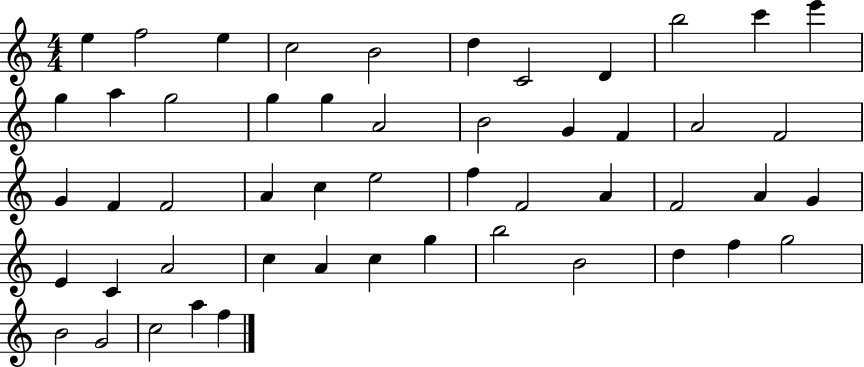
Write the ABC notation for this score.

X:1
T:
M:4/4
L:1/8
K:C
e2 f4 e2 | c4 B4 | d2 C4 D2 | b4 c'2 e'2 |
g2 a2 g4 | g2 g2 A4 | B4 G2 F2 | A4 F4 |
G2 F2 F4 | A2 c2 e4 | f2 F4 A2 | F4 A2 G2 |
E2 C2 A4 | c2 A2 c2 g2 | b4 B4 | d2 f2 g4 |
B4 G4 | c4 a2 f2 |]